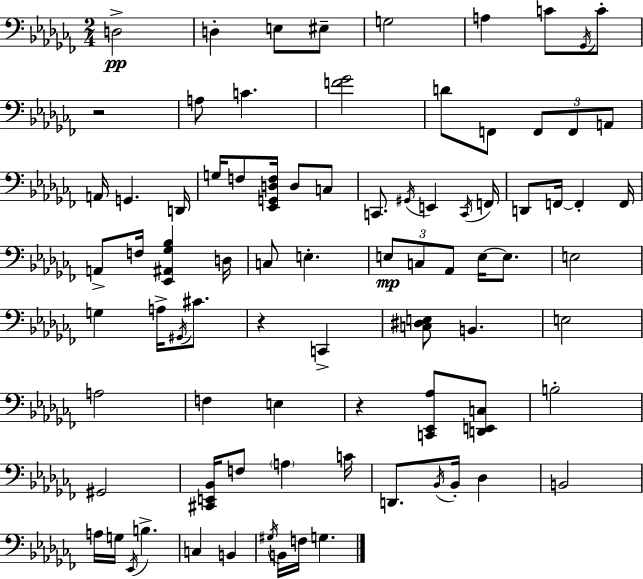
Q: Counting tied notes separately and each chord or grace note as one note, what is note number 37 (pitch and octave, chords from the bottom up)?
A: [Eb2,A#2,Gb3,Bb3]